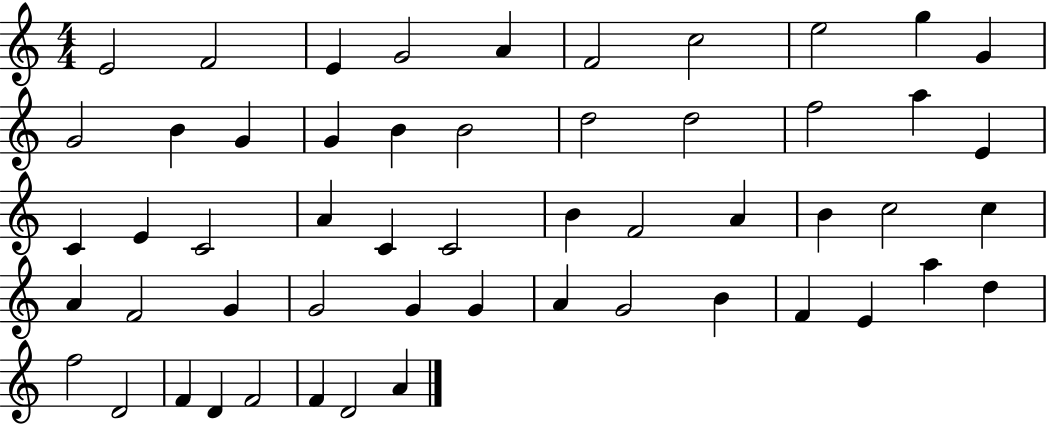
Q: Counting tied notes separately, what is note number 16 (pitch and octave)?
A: B4